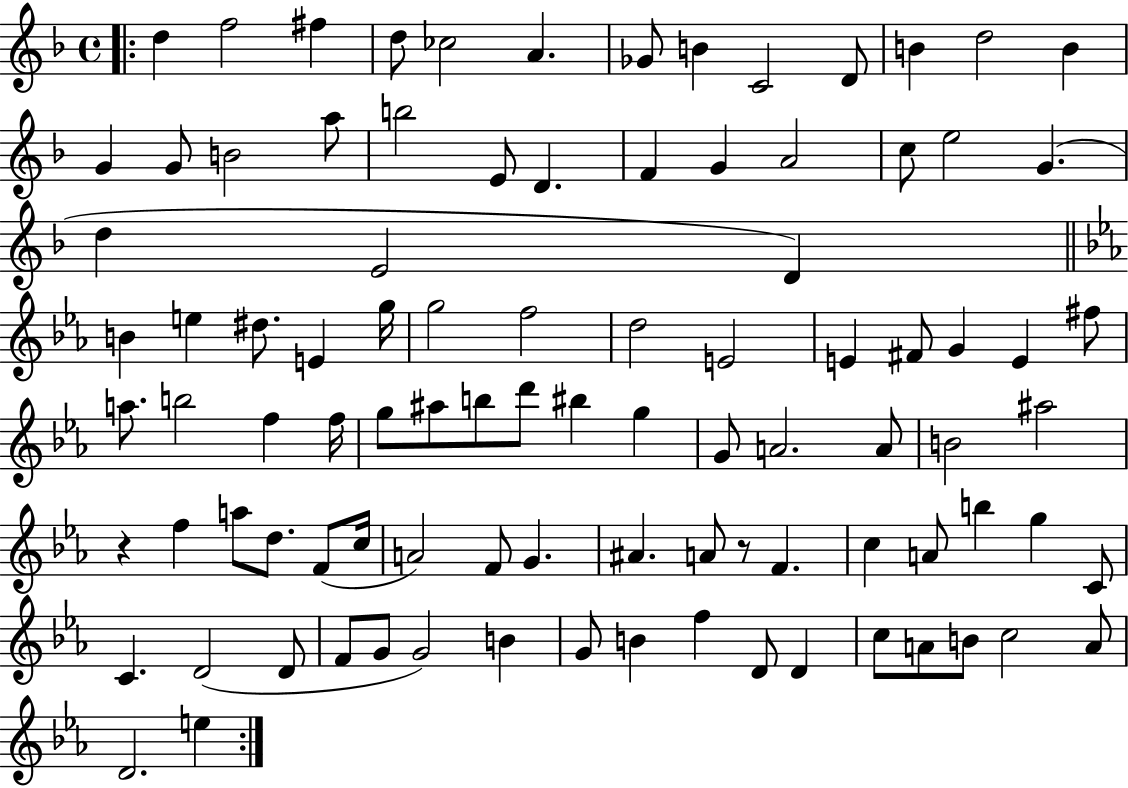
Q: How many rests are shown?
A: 2